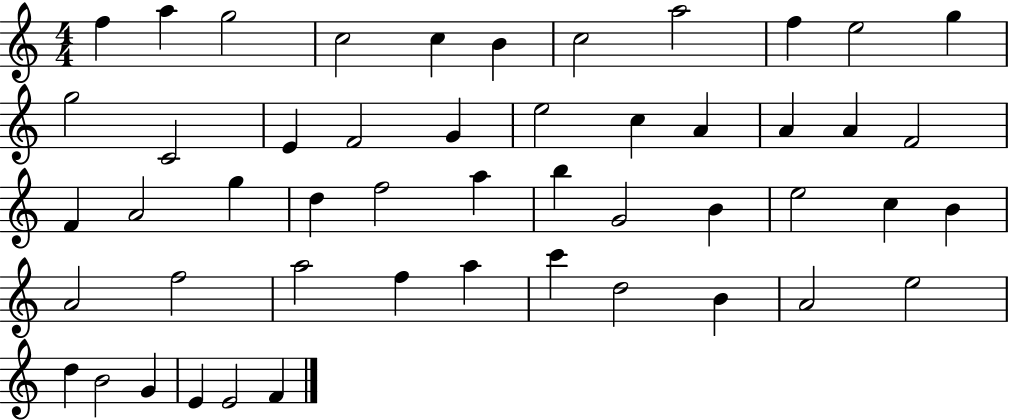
F5/q A5/q G5/h C5/h C5/q B4/q C5/h A5/h F5/q E5/h G5/q G5/h C4/h E4/q F4/h G4/q E5/h C5/q A4/q A4/q A4/q F4/h F4/q A4/h G5/q D5/q F5/h A5/q B5/q G4/h B4/q E5/h C5/q B4/q A4/h F5/h A5/h F5/q A5/q C6/q D5/h B4/q A4/h E5/h D5/q B4/h G4/q E4/q E4/h F4/q